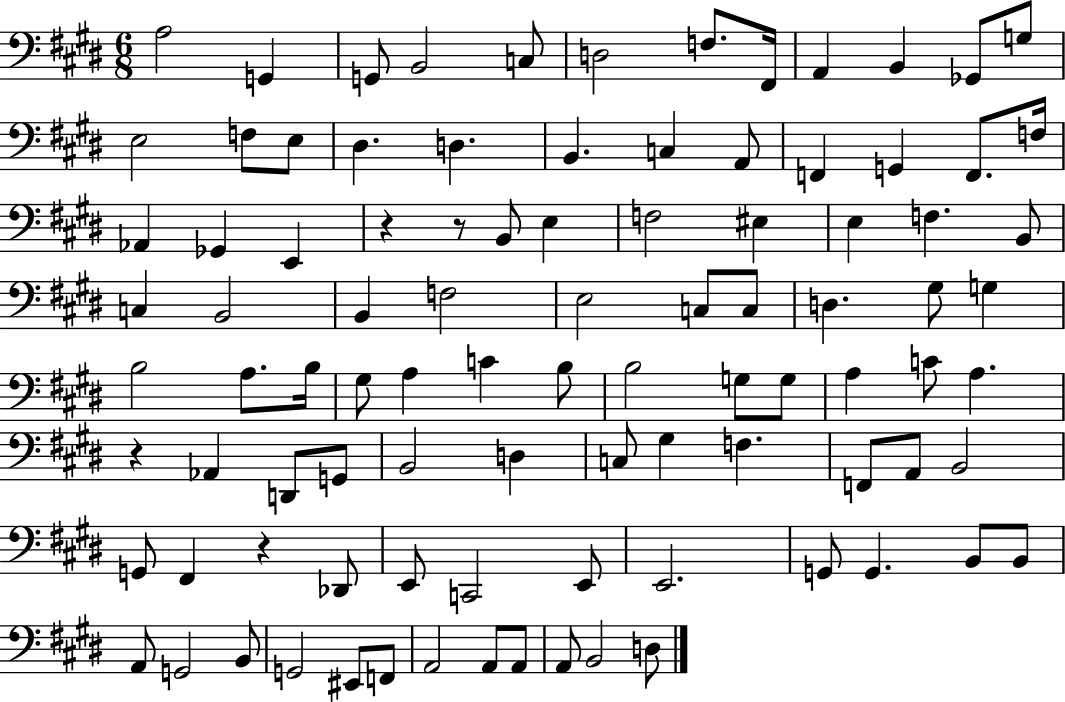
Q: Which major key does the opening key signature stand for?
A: E major